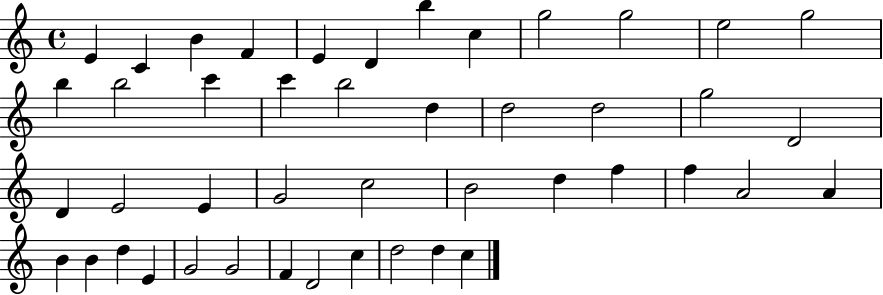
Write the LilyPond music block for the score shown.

{
  \clef treble
  \time 4/4
  \defaultTimeSignature
  \key c \major
  e'4 c'4 b'4 f'4 | e'4 d'4 b''4 c''4 | g''2 g''2 | e''2 g''2 | \break b''4 b''2 c'''4 | c'''4 b''2 d''4 | d''2 d''2 | g''2 d'2 | \break d'4 e'2 e'4 | g'2 c''2 | b'2 d''4 f''4 | f''4 a'2 a'4 | \break b'4 b'4 d''4 e'4 | g'2 g'2 | f'4 d'2 c''4 | d''2 d''4 c''4 | \break \bar "|."
}